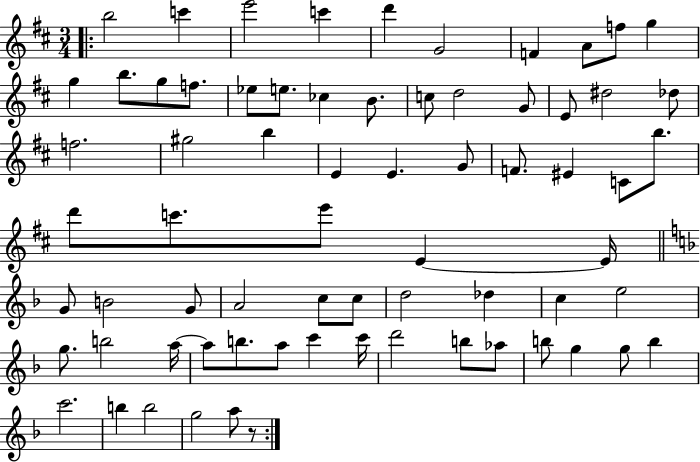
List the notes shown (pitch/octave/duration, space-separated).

B5/h C6/q E6/h C6/q D6/q G4/h F4/q A4/e F5/e G5/q G5/q B5/e. G5/e F5/e. Eb5/e E5/e. Cb5/q B4/e. C5/e D5/h G4/e E4/e D#5/h Db5/e F5/h. G#5/h B5/q E4/q E4/q. G4/e F4/e. E#4/q C4/e B5/e. D6/e C6/e. E6/e E4/q E4/s G4/e B4/h G4/e A4/h C5/e C5/e D5/h Db5/q C5/q E5/h G5/e. B5/h A5/s A5/e B5/e. A5/e C6/q C6/s D6/h B5/e Ab5/e B5/e G5/q G5/e B5/q C6/h. B5/q B5/h G5/h A5/e R/e